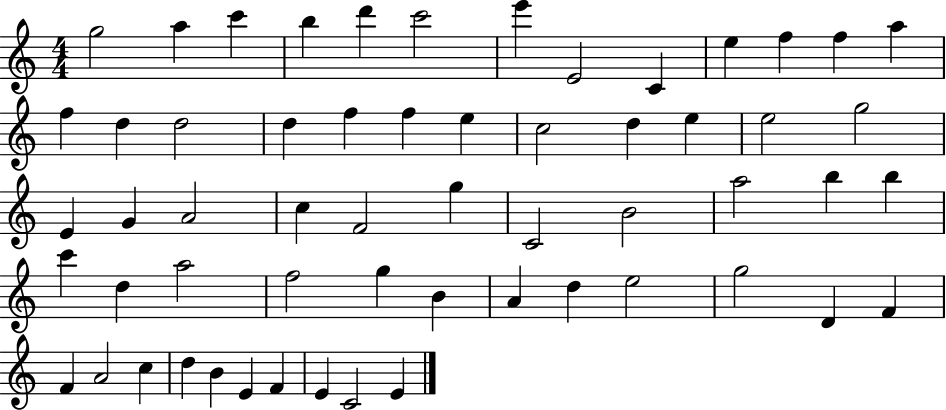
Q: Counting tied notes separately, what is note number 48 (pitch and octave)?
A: F4